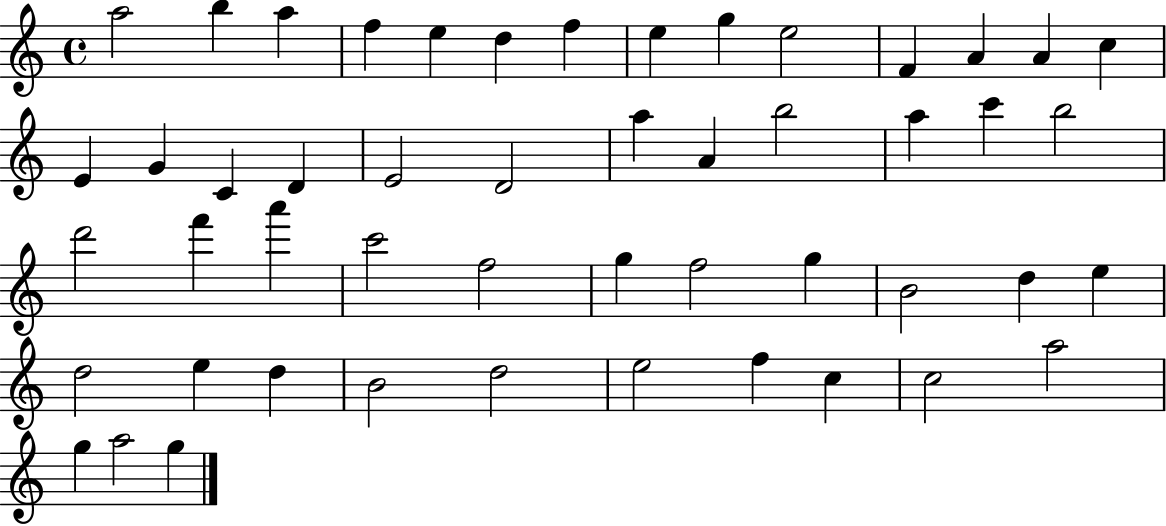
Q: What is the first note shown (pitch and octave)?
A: A5